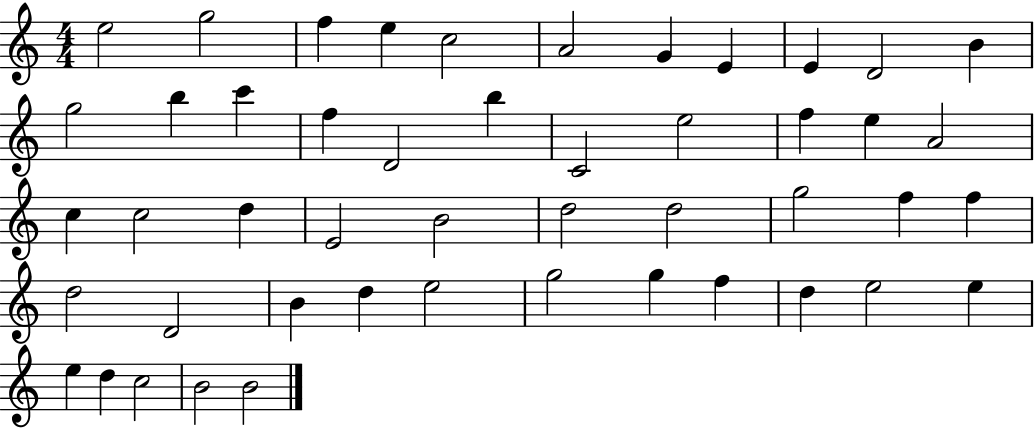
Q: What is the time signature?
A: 4/4